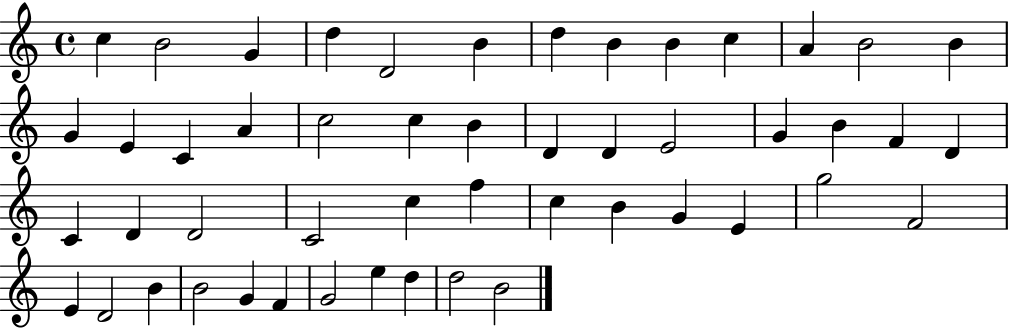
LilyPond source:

{
  \clef treble
  \time 4/4
  \defaultTimeSignature
  \key c \major
  c''4 b'2 g'4 | d''4 d'2 b'4 | d''4 b'4 b'4 c''4 | a'4 b'2 b'4 | \break g'4 e'4 c'4 a'4 | c''2 c''4 b'4 | d'4 d'4 e'2 | g'4 b'4 f'4 d'4 | \break c'4 d'4 d'2 | c'2 c''4 f''4 | c''4 b'4 g'4 e'4 | g''2 f'2 | \break e'4 d'2 b'4 | b'2 g'4 f'4 | g'2 e''4 d''4 | d''2 b'2 | \break \bar "|."
}